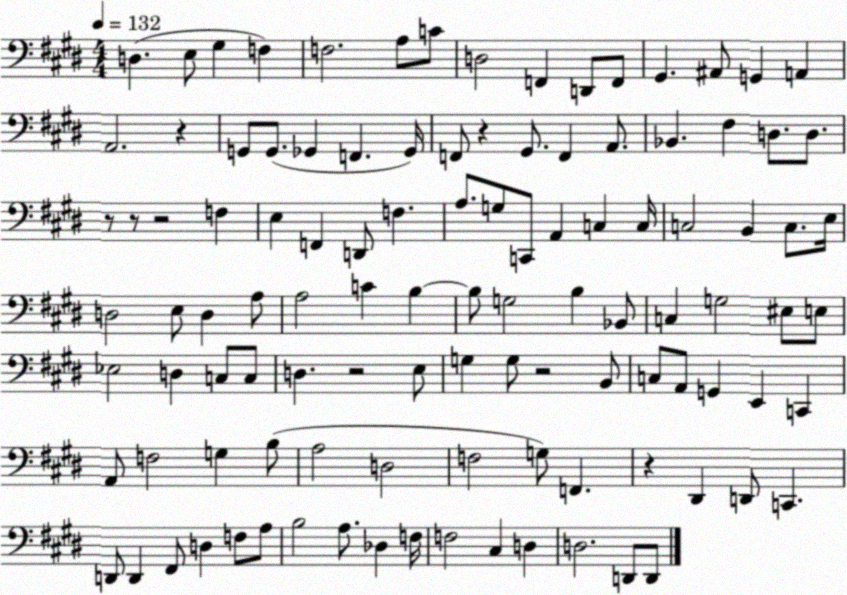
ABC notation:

X:1
T:
M:4/4
L:1/8
Q:1/4=132
K:E clef=bass
(=D,3 E, G,2 =F,2) | =F,6 A, =C | =D,4 =F,,2 =D,, =F,, | G,,3 ^A,, =G,,2 =A,,2 |
A,,6 z2 | =G,, (=G,,3/2 _G,,2 =F,,3 _G,,/2) | =F,, z2 G,,3/2 =F,,2 A,,3/2 | _B,,3 F,2 =D,3/2 =D,3/2 |
z z z4 =F,2 | E,2 =F,,2 =D,, =F,3 | A,3/2 =G, =C,, A,,2 =C,2 =C,/2 | =C,4 B,,2 =C,3/2 E,/2 |
=D,4 E, =D,2 A, | A,4 =C2 B,2- | B, =G,4 B,2 _B,, | =C,2 =G,4 ^E, =E, |
_E,4 =D,2 =C, =C, | =D,3 z4 E, | =G,2 =G, z4 B,, | =C, A,, =G,,2 E,,2 =C,,2 |
A,, =F,4 =G,2 (B, | A,4 =D,4 | =F,4 =G,) =F,,3 | z2 D,,2 =D,, =C,,3 |
=D,, =D,,2 F,, =D,2 =F, A, | B,4 A,3/2 _D,2 =F,/2 | =F,4 C,2 =D,2 | =D,6 =D,, =D,, |]